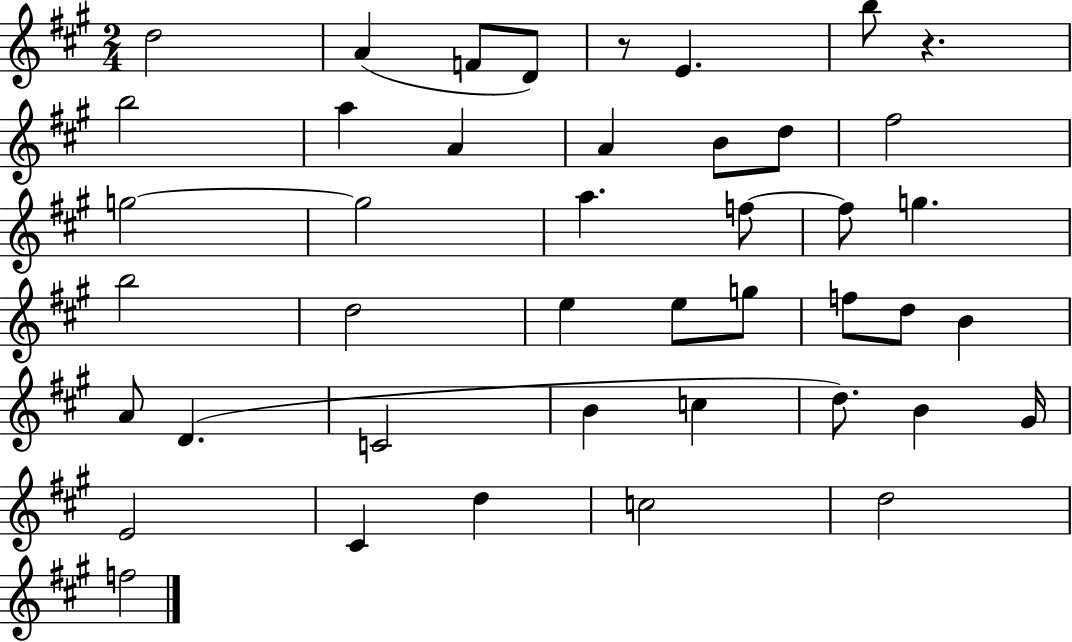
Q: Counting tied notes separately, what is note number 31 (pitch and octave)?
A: B4